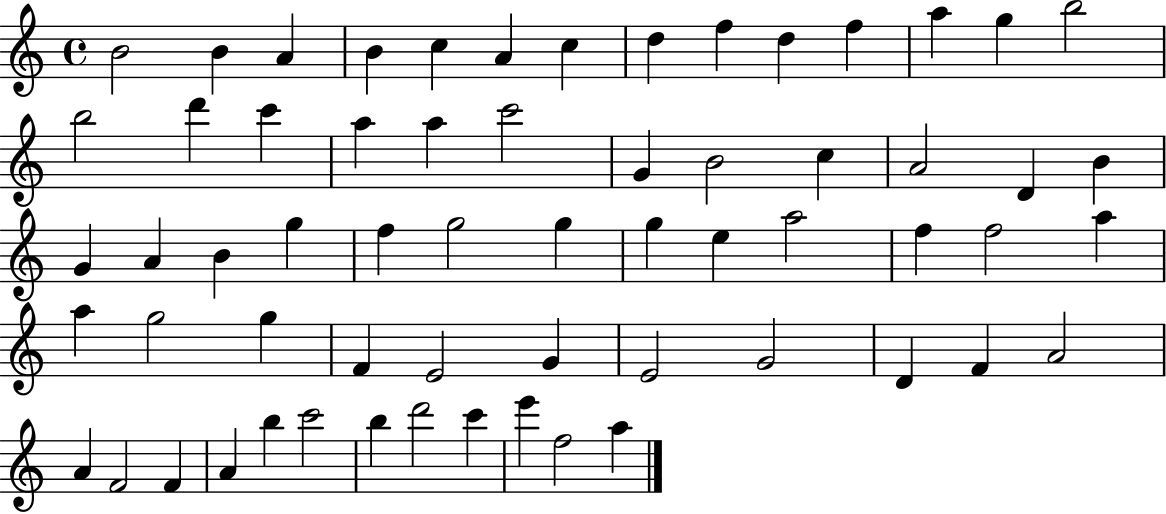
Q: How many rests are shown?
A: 0